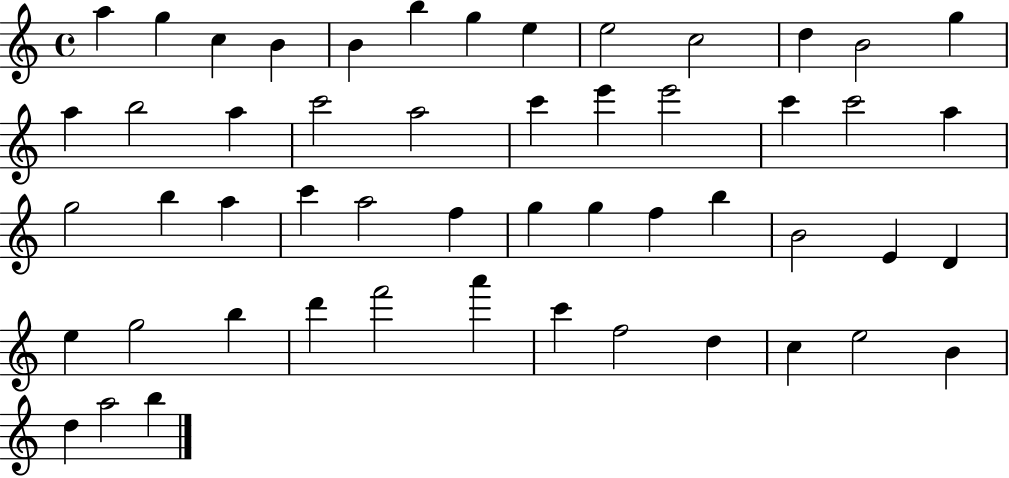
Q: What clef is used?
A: treble